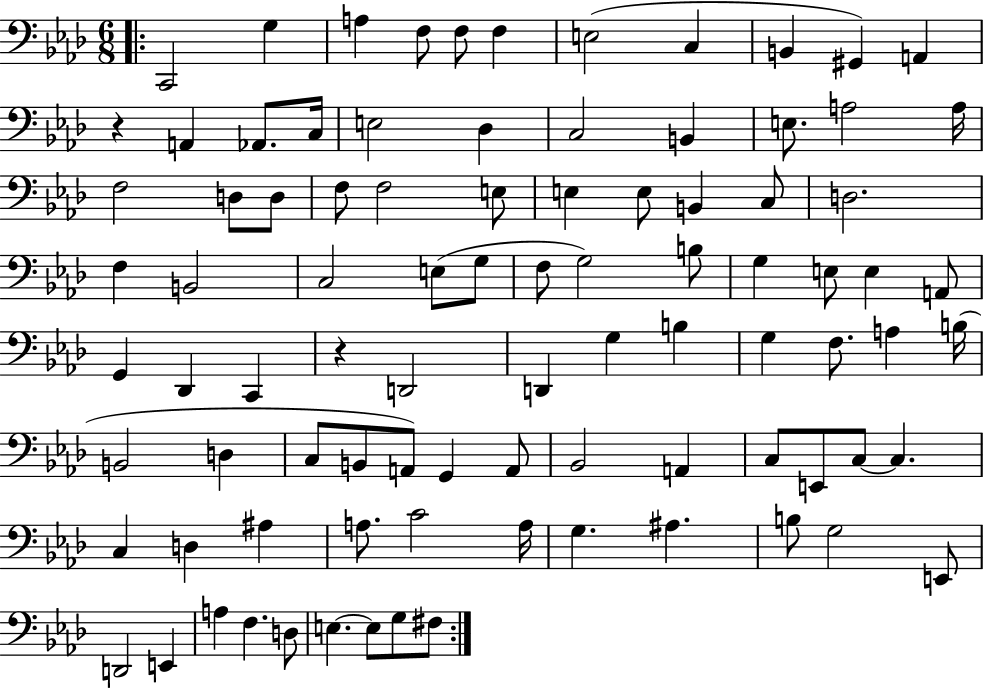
X:1
T:
M:6/8
L:1/8
K:Ab clef=bass
|: C,,4 G,2 | =A,2 F, F, F,2 | (=E,4 C,2 | =B,,2 ^G,,2) =A,,2 |
z2 =A,,2 _A,,3/2 C,/2 | =E,4 D,2 | C,4 =B,,2 | =E,3/2 =A,4 =A,/2 |
F,4 =D, =D, | F, F,4 =E, | =E,2 =E, =B,,2 C, | =D,6 |
F,2 =B,,4 | C,4 (=E, G, | F, G,4) =B, | G,2 =E, =E,2 =A,, |
G,,2 D,,2 C,,2 | z2 =D,,4 | =D,,2 G,2 =B,2 | G,2 F,3/2 =A,2 (=B,/2 |
=B,,4 =D,2 | C, =B,, =A,,) G,,2 =A,, | B,,4 =A,,2 | C, =E,, C,- C,3 |
C,2 =D,2 ^A,2 | =A,3/2 C4 =A,/2 | G,3 ^A,3 | =B, G,4 =E,, |
=D,,4 =E,,2 | =A,2 F,3 =D, | =E,3- =E, G, ^F, :|